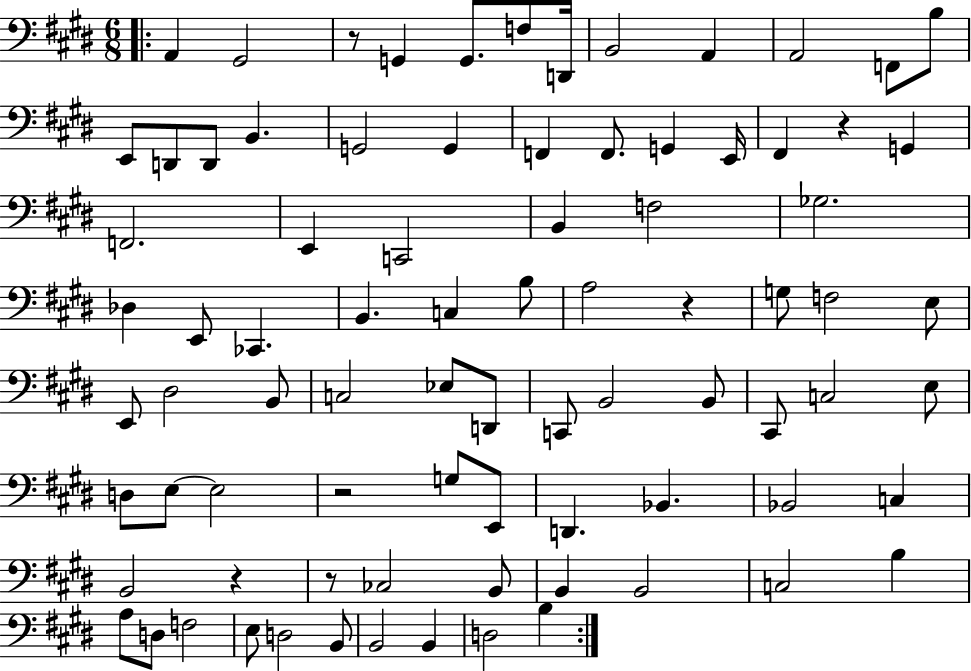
{
  \clef bass
  \numericTimeSignature
  \time 6/8
  \key e \major
  \repeat volta 2 { \bar ".|:" a,4 gis,2 | r8 g,4 g,8. f8 d,16 | b,2 a,4 | a,2 f,8 b8 | \break e,8 d,8 d,8 b,4. | g,2 g,4 | f,4 f,8. g,4 e,16 | fis,4 r4 g,4 | \break f,2. | e,4 c,2 | b,4 f2 | ges2. | \break des4 e,8 ces,4. | b,4. c4 b8 | a2 r4 | g8 f2 e8 | \break e,8 dis2 b,8 | c2 ees8 d,8 | c,8 b,2 b,8 | cis,8 c2 e8 | \break d8 e8~ e2 | r2 g8 e,8 | d,4. bes,4. | bes,2 c4 | \break b,2 r4 | r8 ces2 b,8 | b,4 b,2 | c2 b4 | \break a8 d8 f2 | e8 d2 b,8 | b,2 b,4 | d2 b4 | \break }
}